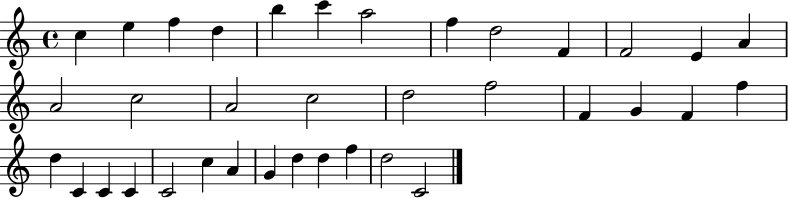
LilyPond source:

{
  \clef treble
  \time 4/4
  \defaultTimeSignature
  \key c \major
  c''4 e''4 f''4 d''4 | b''4 c'''4 a''2 | f''4 d''2 f'4 | f'2 e'4 a'4 | \break a'2 c''2 | a'2 c''2 | d''2 f''2 | f'4 g'4 f'4 f''4 | \break d''4 c'4 c'4 c'4 | c'2 c''4 a'4 | g'4 d''4 d''4 f''4 | d''2 c'2 | \break \bar "|."
}